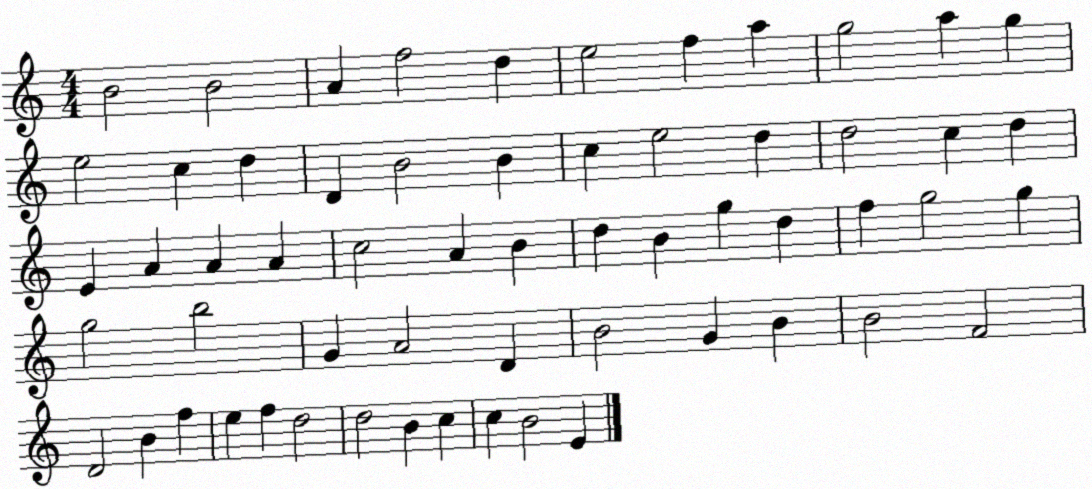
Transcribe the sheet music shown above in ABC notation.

X:1
T:
M:4/4
L:1/8
K:C
B4 B4 | A2 f4 d2 | e4 f2 a2 | g4 a2 g2 |
e4 c2 d2 | D2 B4 B2 | c2 e4 d2 | d4 c2 d2 |
E2 A2 A2 A2 | c4 A2 B2 | d2 B2 g2 d2 | f2 g4 g2 |
g4 b4 | G2 A4 D2 | B4 G2 B2 | B4 F4 |
D4 B2 f2 | e2 f2 d4 | d4 B2 c2 | c2 B4 E2 |]